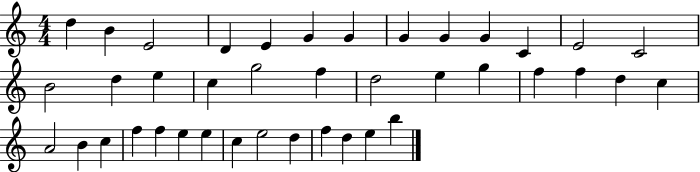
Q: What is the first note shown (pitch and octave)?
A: D5